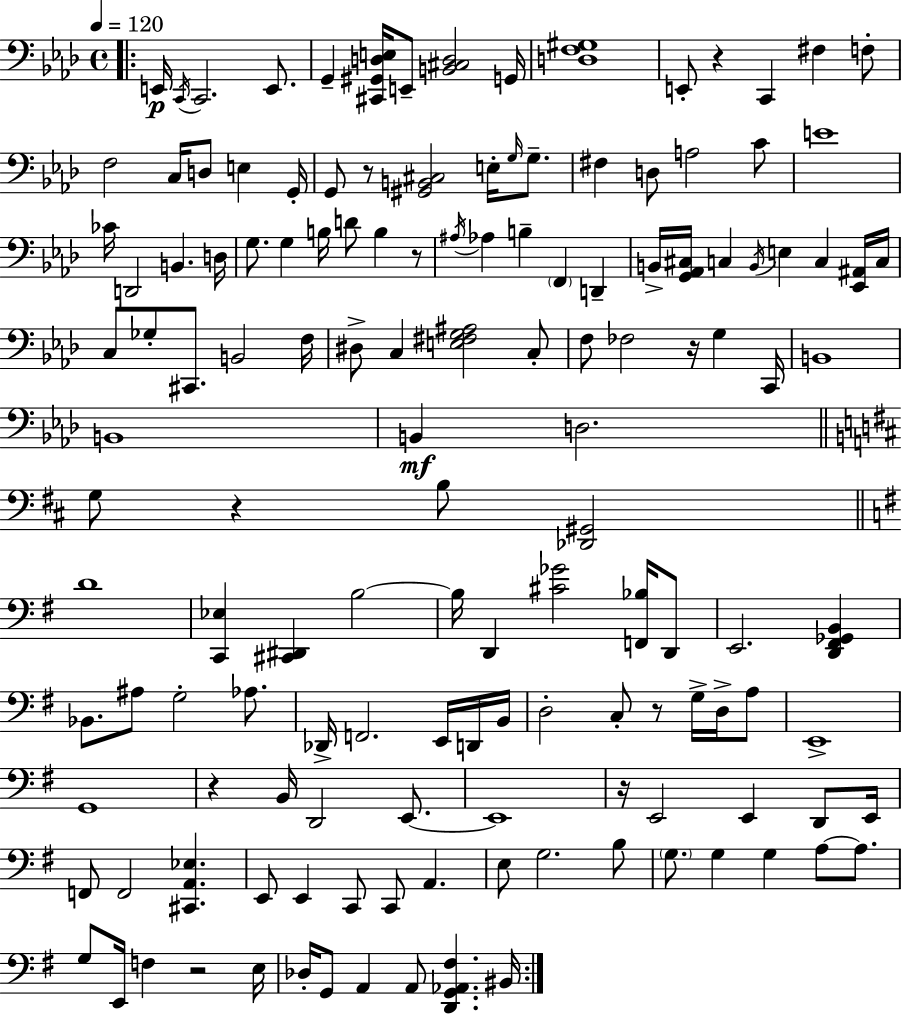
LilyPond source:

{
  \clef bass
  \time 4/4
  \defaultTimeSignature
  \key f \minor
  \tempo 4 = 120
  \repeat volta 2 { \bar ".|:" e,16\p \acciaccatura { c,16 } c,2. e,8. | g,4-- <cis, gis, d e>16 e,8-- <b, cis d>2 g,16 | <d f gis>1 | e,8-. r4 c,4 fis4 f8-. | \break f2 c16 d8 e4 g,16-. | g,8 r8 <gis, b, cis>2 e16-. \grace { g16 } g8.-- | fis4 d8 a2 c'8 | e'1 | \break ces'16 d,2 b,4. d16 | g8. g4 b16 d'8 b4 r8 | \acciaccatura { ais16 } aes4 b4-- \parenthesize f,4 d,4-- | b,16-> <g, aes, cis>16 c4 \acciaccatura { b,16 } e4 c4 <ees, ais,>16 c16 | \break c8 ges8-. cis,8. b,2 f16 | dis8-> c4 <e fis g ais>2 c8-. | f8 fes2 r16 g4 c,16 | b,1 | \break b,1 | b,4\mf d2. | \bar "||" \break \key b \minor g8 r4 b8 <des, gis,>2 | \bar "||" \break \key g \major d'1 | <c, ees>4 <cis, dis,>4 b2~ | b16 d,4 <cis' ges'>2 <f, bes>16 d,8 | e,2. <d, fis, ges, b,>4 | \break bes,8. ais8 g2-. aes8. | des,16-> f,2. e,16 d,16 b,16 | d2-. c8-. r8 g16-> d16-> a8 | e,1-> | \break g,1 | r4 b,16 d,2 e,8.~ | e,1 | r16 e,2 e,4 d,8 e,16 | \break f,8 f,2 <cis, a, ees>4. | e,8 e,4 c,8 c,8 a,4. | e8 g2. b8 | \parenthesize g8. g4 g4 a8~ a8. | \break g8 e,16 f4 r2 e16 | des16-. g,8 a,4 a,8 <d, g, aes, fis>4. bis,16 | }
}